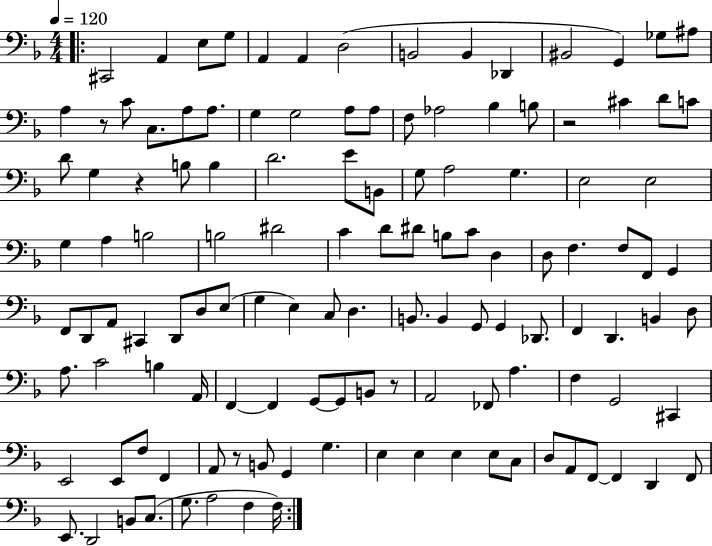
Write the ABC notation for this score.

X:1
T:
M:4/4
L:1/8
Q:1/4=120
K:F clef=bass
|: ^C,,4 A,,2 E, G, | A,,2 A,,2 (D,4 | =B,,4 =B,,2 _D,,2 | ^B,,4 G,,2) _G, ^A, |
A,2 z C C,3/2 A, A,3/2 | G,2 G,4 A, A, | F, _A,4 B,2 =B, | z4 ^C2 D =C |
D G,2 z2 =B, =B,2 | D6 E =B,, | G, A,4 G,3 | E,4 E,4 |
G,2 A,2 =B,4 | =B,4 ^D4 | C2 D ^D =B, C =D,2 | D, F,3 F, F,, G,,2 |
F,, D,, A,, ^C,,2 D,, D, (E, | G,2 E,2) C, D,3 | =B,,3/2 =B,,2 G,, G,,2 _D,,3/2 | F,,2 D,,3 =B,,2 D, |
A,3/2 C4 =B,2 A,,/2 | F,,2- F,,2 G,,- G,, =B,, z | A,,4 _F,, A,3 | F,2 G,,4 ^C,,2 |
E,,4 E,, F, F,,2 | A,, z =B,, G,,2 G,3 | E,2 E,2 E,2 E, C, | D, A,, F,,- F,,2 D,,2 F,, |
E,,3/2 D,,4 =B,, (C,3/2 | G,3/2 A,4 F,2 F,/2) :|